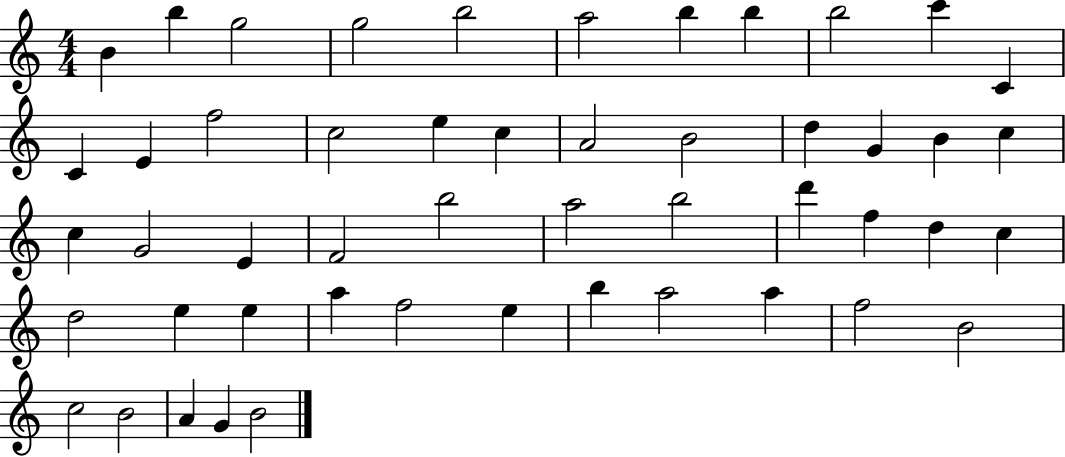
B4/q B5/q G5/h G5/h B5/h A5/h B5/q B5/q B5/h C6/q C4/q C4/q E4/q F5/h C5/h E5/q C5/q A4/h B4/h D5/q G4/q B4/q C5/q C5/q G4/h E4/q F4/h B5/h A5/h B5/h D6/q F5/q D5/q C5/q D5/h E5/q E5/q A5/q F5/h E5/q B5/q A5/h A5/q F5/h B4/h C5/h B4/h A4/q G4/q B4/h